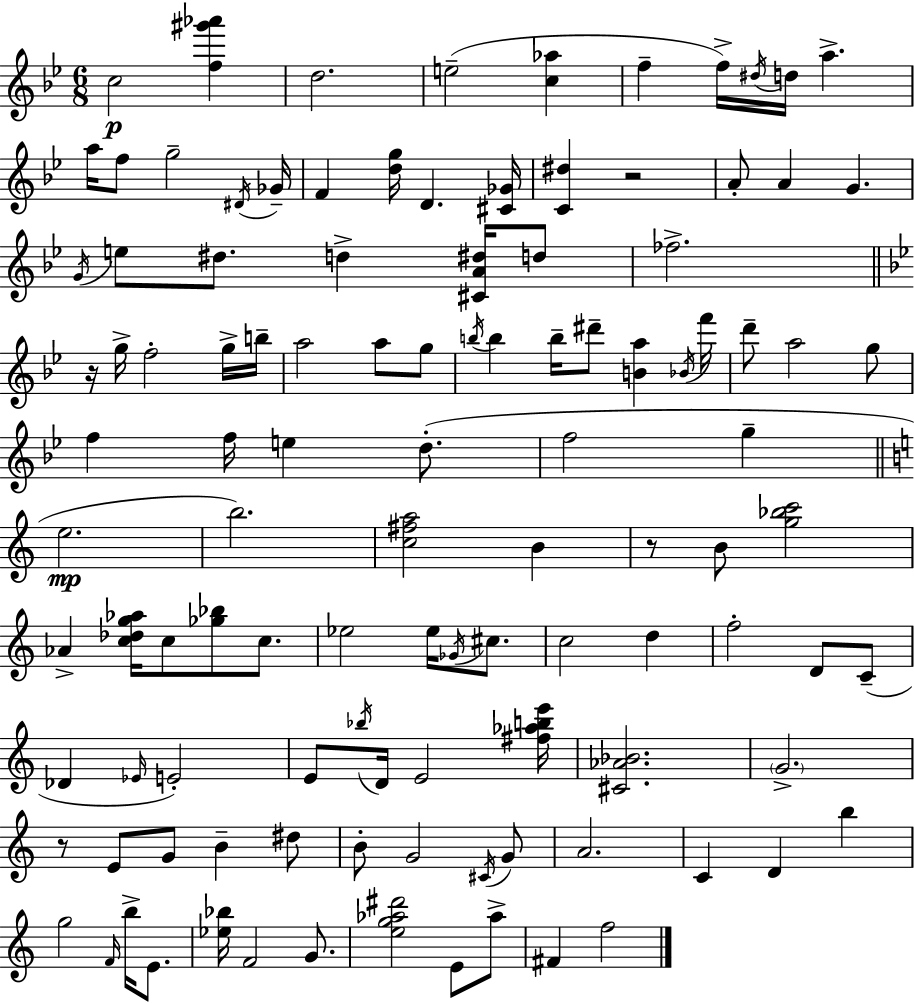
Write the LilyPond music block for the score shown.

{
  \clef treble
  \numericTimeSignature
  \time 6/8
  \key bes \major
  c''2\p <f'' gis''' aes'''>4 | d''2. | e''2--( <c'' aes''>4 | f''4-- f''16->) \acciaccatura { dis''16 } d''16 a''4.-> | \break a''16 f''8 g''2-- \acciaccatura { dis'16 } ges'16-- | f'4 <d'' g''>16 d'4. <cis' ges'>16 | <c' dis''>4 r2 | a'8-. a'4 g'4. | \break \acciaccatura { g'16 } e''8 dis''8. d''4-> <cis' a' dis''>16 d''8 | fes''2.-> | \bar "||" \break \key bes \major r16 g''16-> f''2-. g''16-> b''16-- | a''2 a''8 g''8 | \acciaccatura { b''16 } b''4 b''16-- dis'''8-- <b' a''>4 \acciaccatura { bes'16 } f'''16 | d'''8-- a''2 g''8 | \break f''4 f''16 e''4 d''8.-.( | f''2 g''4-- | \bar "||" \break \key c \major e''2.\mp | b''2.) | <c'' fis'' a''>2 b'4 | r8 b'8 <g'' bes'' c'''>2 | \break aes'4-> <c'' des'' g'' aes''>16 c''8 <ges'' bes''>8 c''8. | ees''2 ees''16 \acciaccatura { ges'16 } cis''8. | c''2 d''4 | f''2-. d'8 c'8--( | \break des'4 \grace { ees'16 }) e'2-. | e'8 \acciaccatura { bes''16 } d'16 e'2 <fis'' aes'' b'' e'''>16 | <cis' aes' bes'>2. | \parenthesize g'2.-> | \break r8 e'8 g'8 b'4-- dis''8 | b'8-. g'2 \acciaccatura { cis'16 } g'8 | a'2. | c'4 d'4 b''4 | \break g''2 \grace { f'16 } b''16-> e'8. | <ees'' bes''>16 f'2 g'8. | <e'' g'' aes'' dis'''>2 e'8 aes''8-> | fis'4 f''2 | \break \bar "|."
}